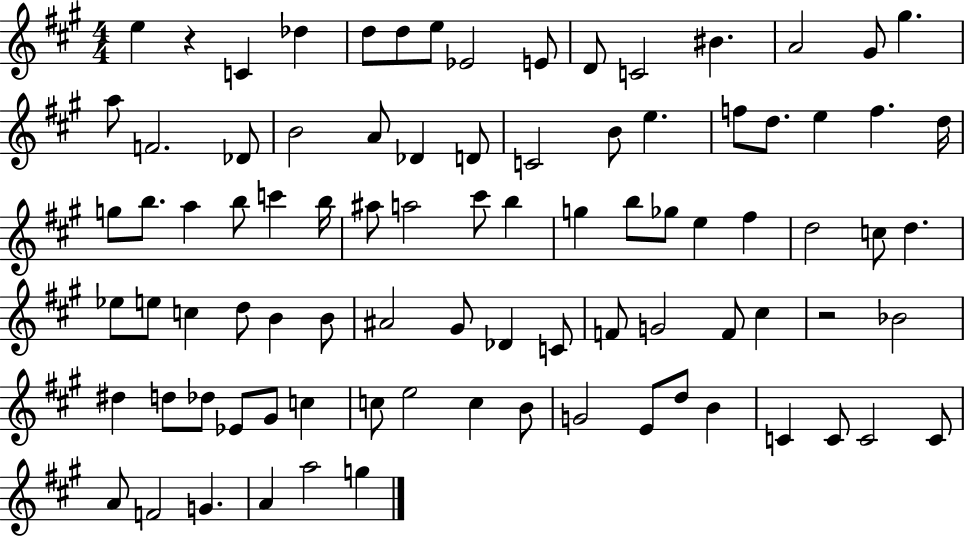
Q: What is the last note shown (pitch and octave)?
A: G5